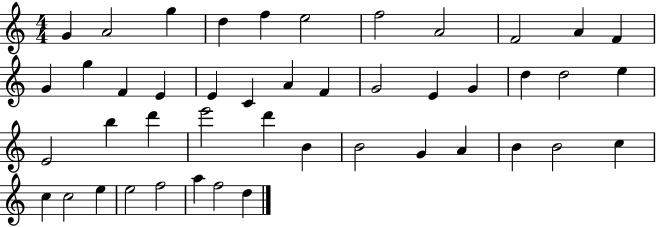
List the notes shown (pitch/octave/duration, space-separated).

G4/q A4/h G5/q D5/q F5/q E5/h F5/h A4/h F4/h A4/q F4/q G4/q G5/q F4/q E4/q E4/q C4/q A4/q F4/q G4/h E4/q G4/q D5/q D5/h E5/q E4/h B5/q D6/q E6/h D6/q B4/q B4/h G4/q A4/q B4/q B4/h C5/q C5/q C5/h E5/q E5/h F5/h A5/q F5/h D5/q